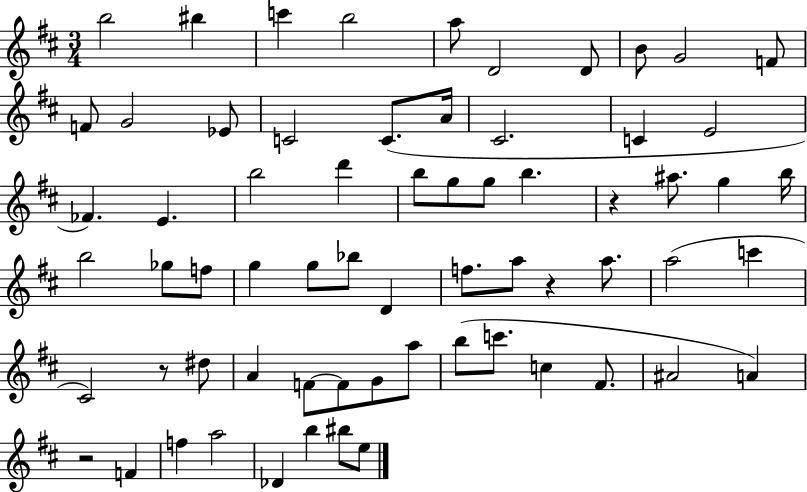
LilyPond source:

{
  \clef treble
  \numericTimeSignature
  \time 3/4
  \key d \major
  b''2 bis''4 | c'''4 b''2 | a''8 d'2 d'8 | b'8 g'2 f'8 | \break f'8 g'2 ees'8 | c'2 c'8.( a'16 | cis'2. | c'4 e'2 | \break fes'4.) e'4. | b''2 d'''4 | b''8 g''8 g''8 b''4. | r4 ais''8. g''4 b''16 | \break b''2 ges''8 f''8 | g''4 g''8 bes''8 d'4 | f''8. a''8 r4 a''8. | a''2( c'''4 | \break cis'2) r8 dis''8 | a'4 f'8~ f'8 g'8 a''8 | b''8( c'''8. c''4 fis'8. | ais'2 a'4) | \break r2 f'4 | f''4 a''2 | des'4 b''4 bis''8 e''8 | \bar "|."
}